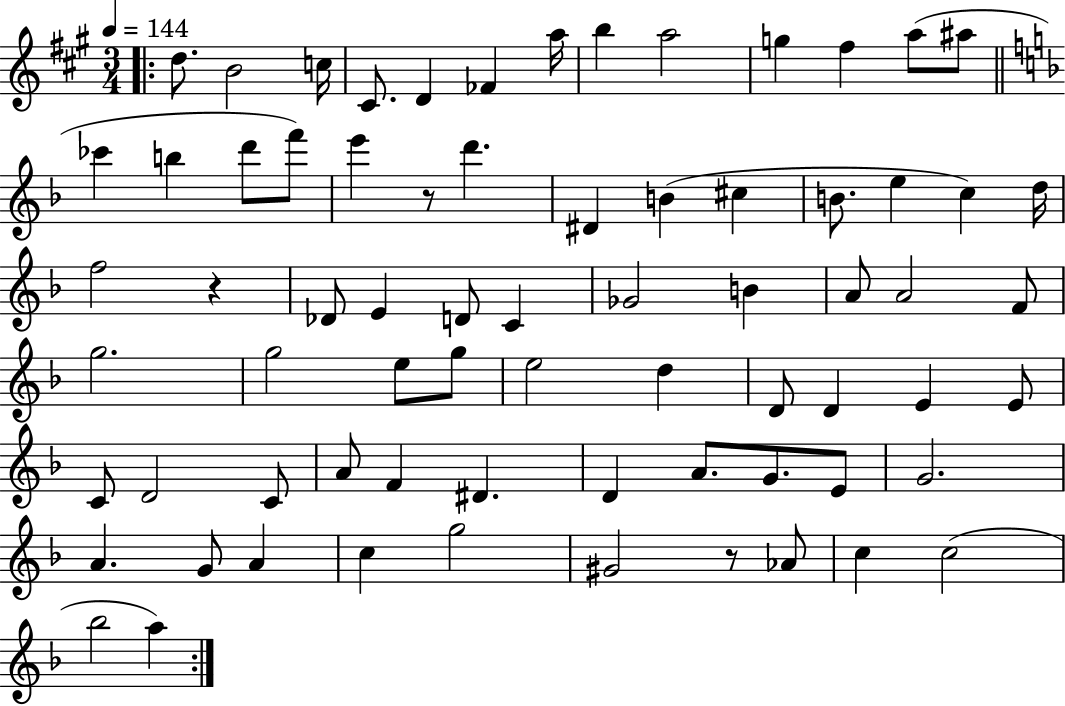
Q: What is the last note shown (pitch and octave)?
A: A5